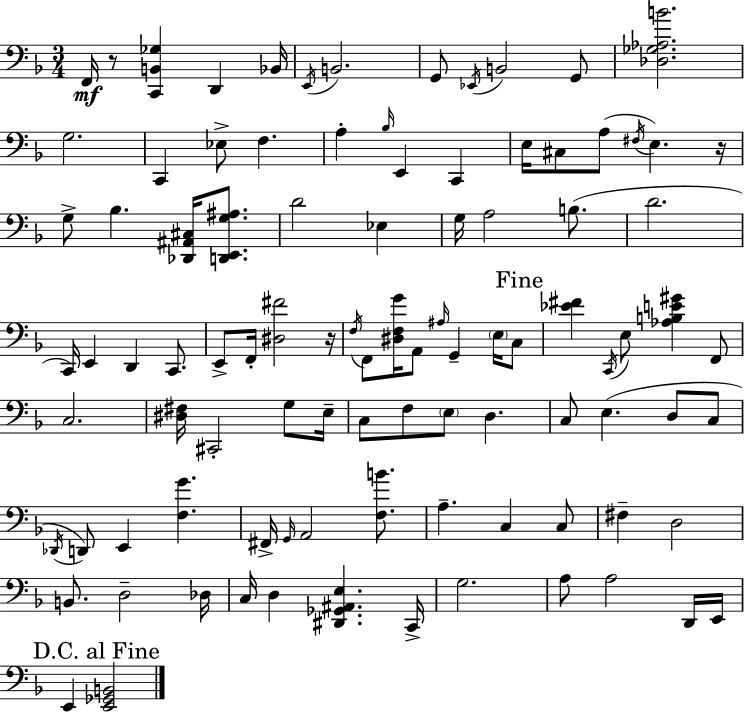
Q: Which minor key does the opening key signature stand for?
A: D minor